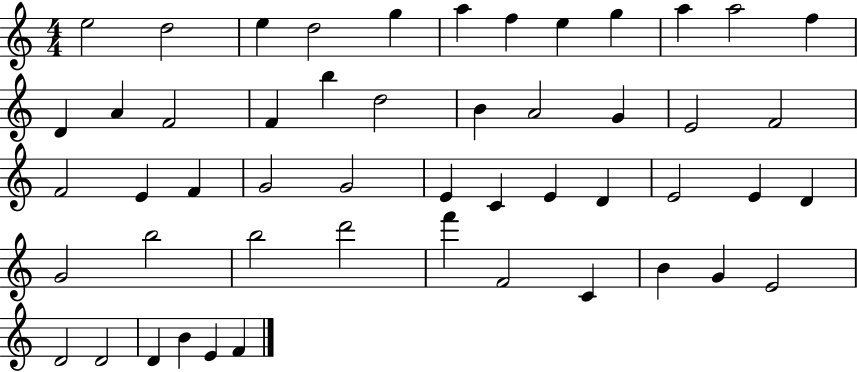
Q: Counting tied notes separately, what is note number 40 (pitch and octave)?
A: F6